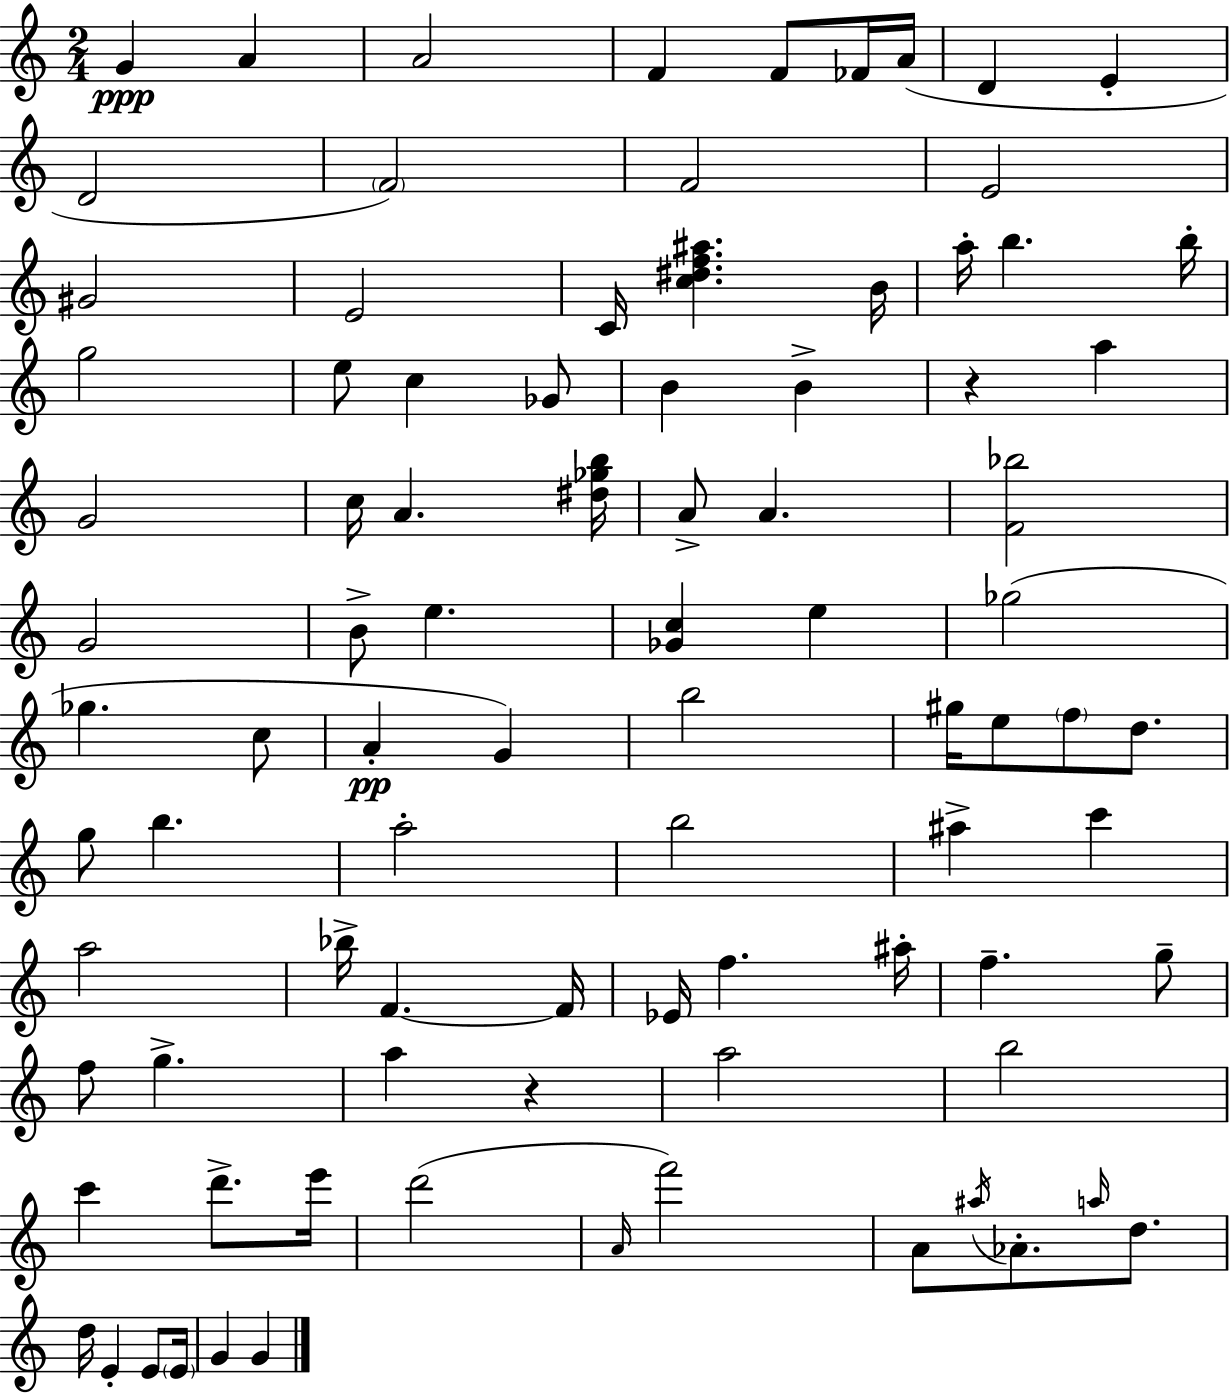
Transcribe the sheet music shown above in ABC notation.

X:1
T:
M:2/4
L:1/8
K:C
!ppp!G2 A2 | A4 | F2 F _F/2 (A/2 | D2 .E2 |
D4 | F4) | F4 | E4 |
^G4 | E4 | C/2 [c^df^a]3 B/2 | .a/2 b3 .b/2 |
g4 | e c2 _G | B2 !accent!B2 | z2 a2 |
G4 | c/2 A3 [^d_gb]/2 | !accent!A A3 | [F_b]4 |
G4 | !accent!B e3 | [_Gc]2 e2 | (_g4 |
_g3 c | !pp!.A2 G2) | b4 | ^g/2 e f d3/2 |
g b3 | .a4 | b4 | !accent!^a2 c'2 |
a4 | !accent!_b/2 F3- F/2 | _E/2 f3 .^a/2 | !tenuto!f3 !tenuto!g |
f !accent!g3 | a2 z2 | a4 | b4 |
c'2 !accent!d'3/2 e'/2 | (d'4 | {A/2} f'4) | A {/^a/2} ._A3/2 {=a/2} d3/2 |
d/2 .E2 E E/2 | G2 G2 |]